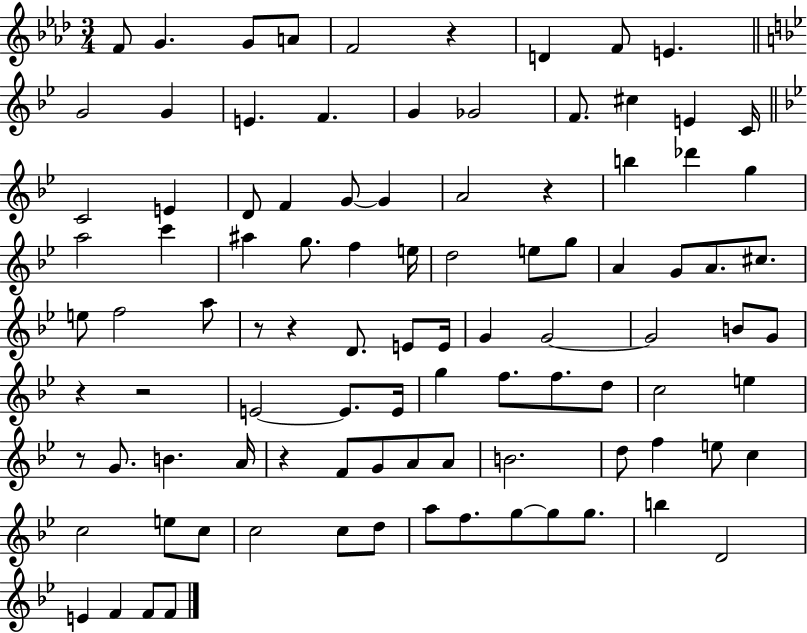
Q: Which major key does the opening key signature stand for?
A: Ab major